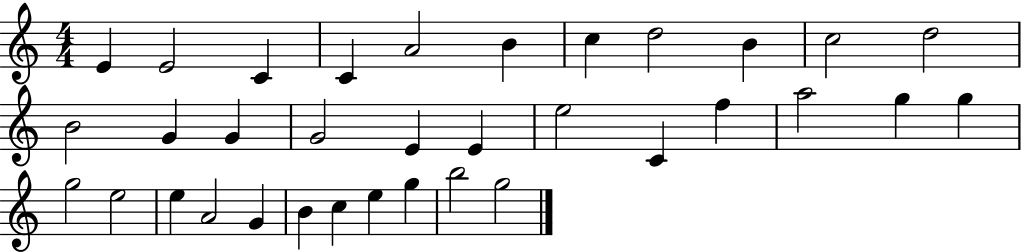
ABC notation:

X:1
T:
M:4/4
L:1/8
K:C
E2 E4 C2 | C2 A4 B2 | c2 d4 B2 | c4 d4 |
B4 G2 G2 | G4 E2 E2 | e4 C2 f2 | a4 g2 g2 |
g4 e4 | e2 A4 G2 | B2 c2 e2 g2 | b4 g4 |]